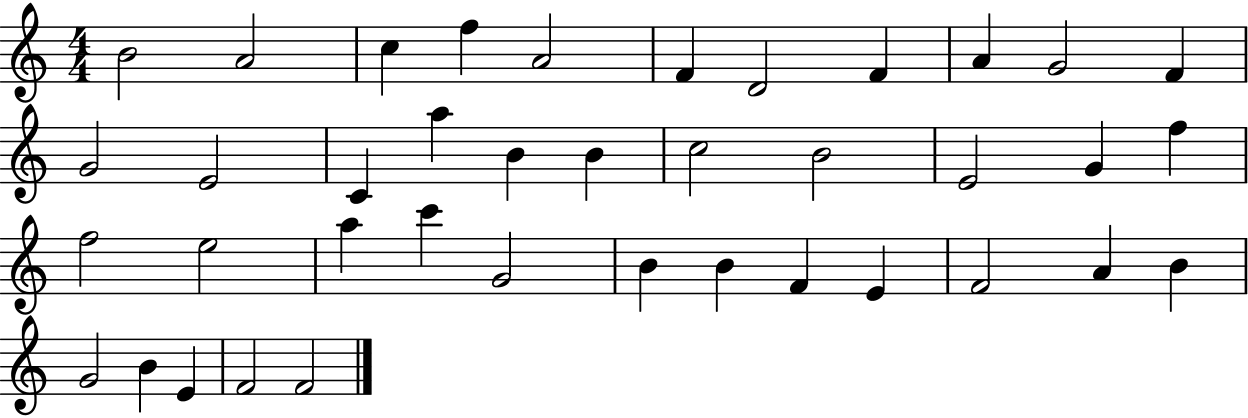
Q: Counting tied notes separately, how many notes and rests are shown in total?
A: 39